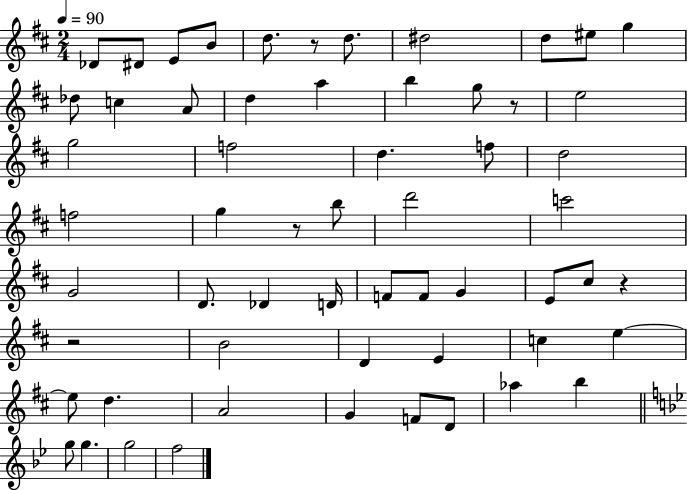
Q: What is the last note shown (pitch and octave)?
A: F5